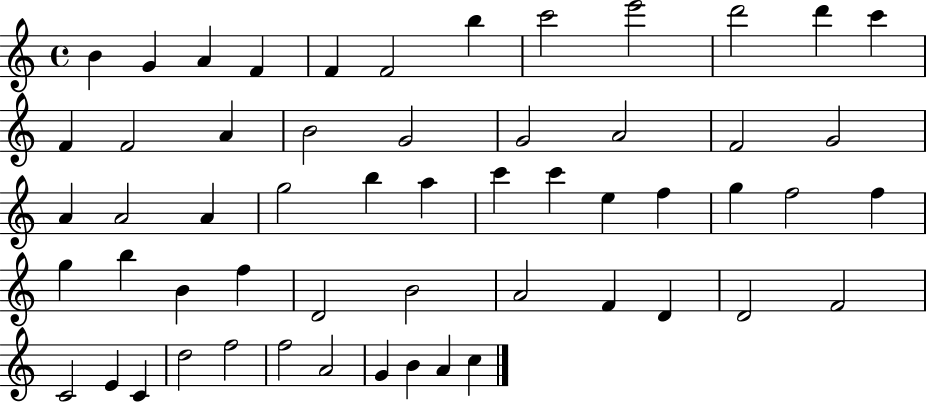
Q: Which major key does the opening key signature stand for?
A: C major